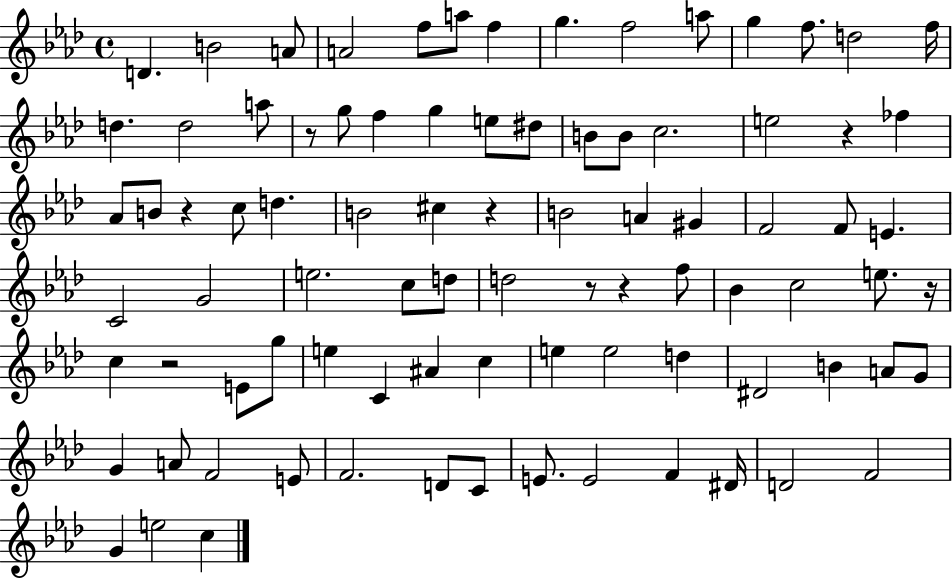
D4/q. B4/h A4/e A4/h F5/e A5/e F5/q G5/q. F5/h A5/e G5/q F5/e. D5/h F5/s D5/q. D5/h A5/e R/e G5/e F5/q G5/q E5/e D#5/e B4/e B4/e C5/h. E5/h R/q Fb5/q Ab4/e B4/e R/q C5/e D5/q. B4/h C#5/q R/q B4/h A4/q G#4/q F4/h F4/e E4/q. C4/h G4/h E5/h. C5/e D5/e D5/h R/e R/q F5/e Bb4/q C5/h E5/e. R/s C5/q R/h E4/e G5/e E5/q C4/q A#4/q C5/q E5/q E5/h D5/q D#4/h B4/q A4/e G4/e G4/q A4/e F4/h E4/e F4/h. D4/e C4/e E4/e. E4/h F4/q D#4/s D4/h F4/h G4/q E5/h C5/q